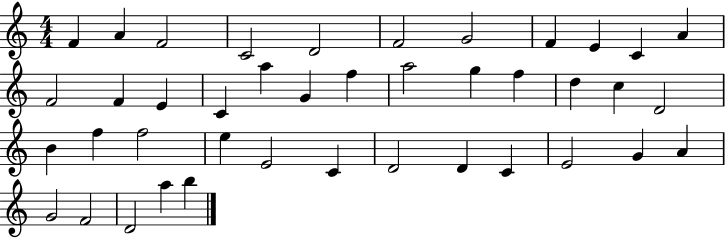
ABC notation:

X:1
T:
M:4/4
L:1/8
K:C
F2 A2 F4 | C4 D4 | F4 G4 | F2 E2 C2 A2 |
F4 F2 E2 | C2 a2 G2 f2 | a4 g2 f2 | d2 c2 D4 |
B2 f2 f4 | e2 E4 C2 | D4 D2 C2 | E4 G2 A2 |
G4 F4 | D4 a2 b2 |]